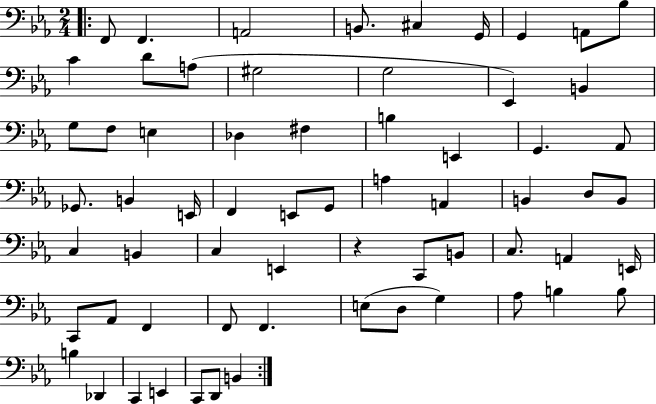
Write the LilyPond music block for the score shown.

{
  \clef bass
  \numericTimeSignature
  \time 2/4
  \key ees \major
  \repeat volta 2 { \bar ".|:" f,8 f,4. | a,2 | b,8. cis4 g,16 | g,4 a,8 bes8 | \break c'4 d'8 a8( | gis2 | g2 | ees,4) b,4 | \break g8 f8 e4 | des4 fis4 | b4 e,4 | g,4. aes,8 | \break ges,8. b,4 e,16 | f,4 e,8 g,8 | a4 a,4 | b,4 d8 b,8 | \break c4 b,4 | c4 e,4 | r4 c,8 b,8 | c8. a,4 e,16 | \break c,8 aes,8 f,4 | f,8 f,4. | e8( d8 g4) | aes8 b4 b8 | \break b4 des,4 | c,4 e,4 | c,8 d,8 b,4 | }
}